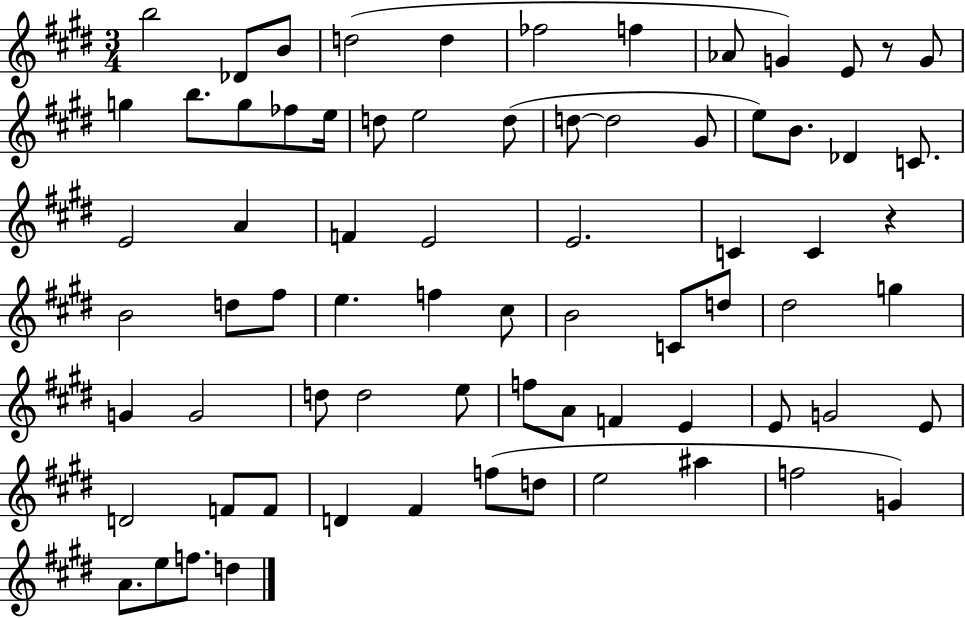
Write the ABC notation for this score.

X:1
T:
M:3/4
L:1/8
K:E
b4 _D B | (=d4 =d2 | _f4 =f2 | _A =G2) E z =G |
=g2 b3/2 =g _f e/2 | =d e4 (=d | =d- =d4 G | e) B3/2 _D2 =C3/2 |
E4 A2 | =F2 E4 | E6 | =C2 =C2 z2 |
B4 =d f | e3 =f2 c | B4 =C =d | d4 =g2 |
=G2 =G4 | =d =d4 e | =f A =F2 E2 | E =G4 E |
=D4 =F =F | =D2 F2 (=f =d | e4 ^a2 | =f4 =G2) |
A3/2 e =f3/2 =d2 |]